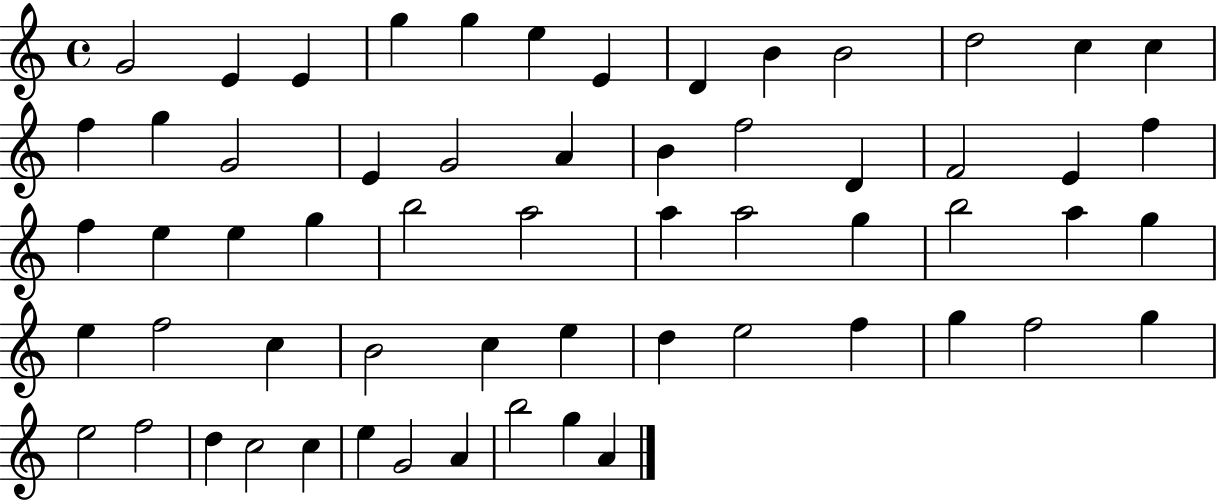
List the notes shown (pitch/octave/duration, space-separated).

G4/h E4/q E4/q G5/q G5/q E5/q E4/q D4/q B4/q B4/h D5/h C5/q C5/q F5/q G5/q G4/h E4/q G4/h A4/q B4/q F5/h D4/q F4/h E4/q F5/q F5/q E5/q E5/q G5/q B5/h A5/h A5/q A5/h G5/q B5/h A5/q G5/q E5/q F5/h C5/q B4/h C5/q E5/q D5/q E5/h F5/q G5/q F5/h G5/q E5/h F5/h D5/q C5/h C5/q E5/q G4/h A4/q B5/h G5/q A4/q